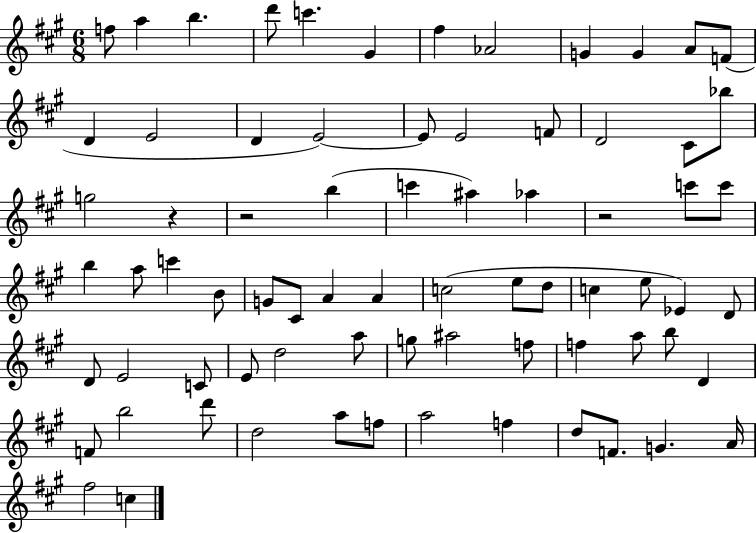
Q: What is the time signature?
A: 6/8